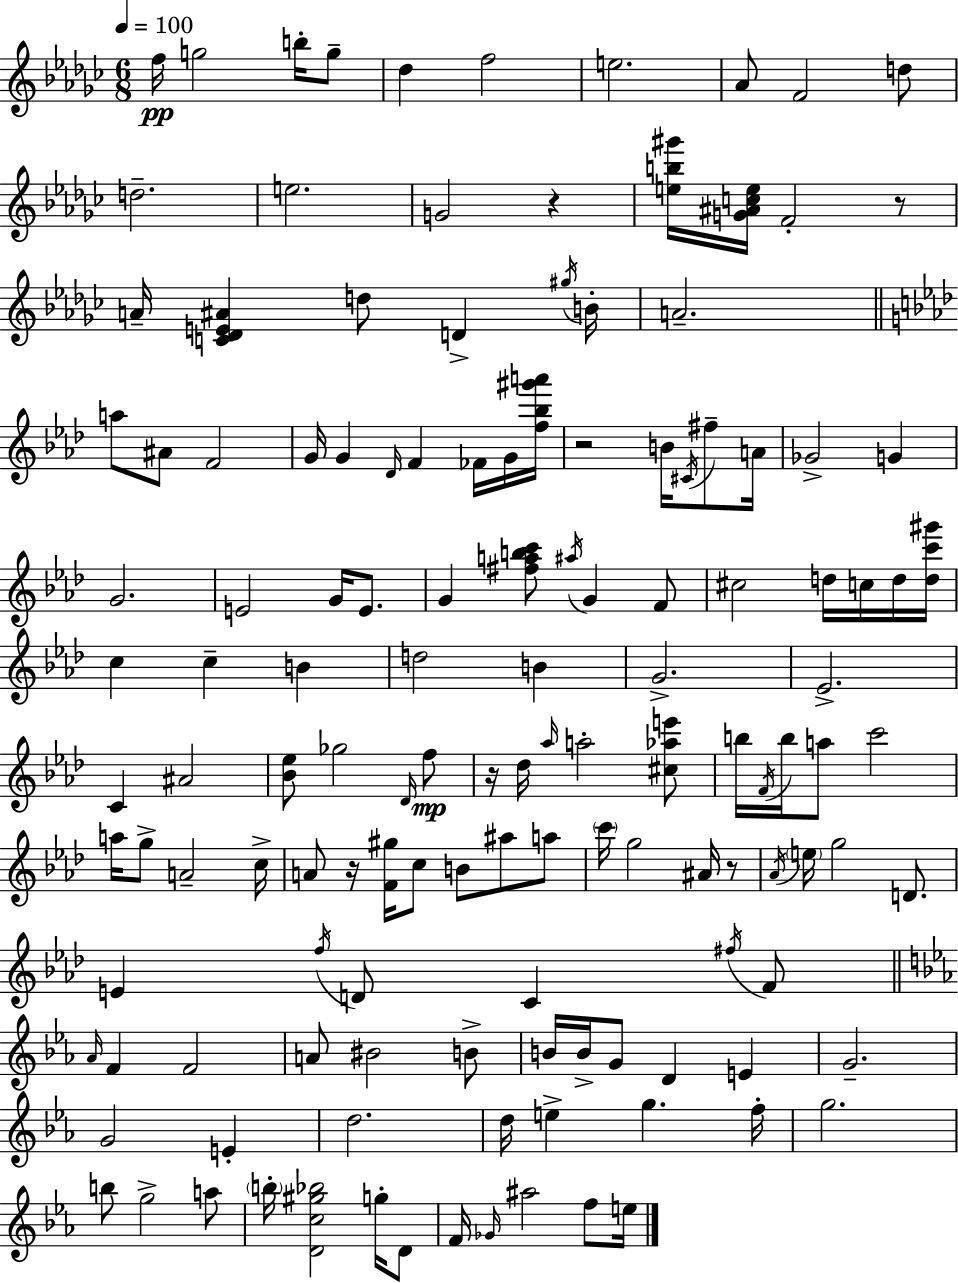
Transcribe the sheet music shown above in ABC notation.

X:1
T:
M:6/8
L:1/8
Q:1/4=100
K:Ebm
!pp!f/2 =g4 .=b/2 !tenuto!=g | d2 f4 | =e6 | A F4 =d |
!tenuto!=d6 | =e6 | =G4 z2 | [=e=b^g']/2 [=G^A=c=e]/2 .F4 z |
!tenuto!=A/2 [=CD=E^A]2 =d !accent!=D2 {/^g/2} .=B/2 | !tenuto!=A6 ||
K:Ab
=a ^A F4 | G/2 G2 {D/2} F2 _F/2 G/2 [=fb^g'=a']/2 | z4 =B/2 {/^C/2} !tenuto!^f =A/2 | !accent!_G4 =G2 |
G6 | =E4 G/2 =E3/2 | G2 [^f=a=bc'] {/^a/2} G2 =F | ^c4 =d/2 =c/2 =d/2 [=d=c'^g']/2 |
c2 !tenuto!c2 =B2 | =d4 =B2 | !accent!G6 | !accent!E6 |
C2 ^A4 | [Be] _g4 {D/2} !mp!f | z/2 d/2 {a/2} .=a4 [^c_a=e'] | =b/2 {/F/2} =b/2 =a c'4 |
=a/2 !accent!g !tenuto!=A4 !accent!c/2 | =A z/2 [F^g]/2 c =B ^a =a | c'/2 g4 ^A/2 z | {/A/2} =e/2 g4 =D3/2 |
=E2 {/f/2} =D C2 {/^f/2} =F ||
K:Cm
{A/2} F2 F4 | =A ^B4 !accent!=B | =B/2 !accent!=B/2 G D2 =E2 | !tenuto!G6 |
G4 .=E2 | d6 | d/2 !accent!=e2 g3 .f/2 | g6 |
=b !accent!g4 =a | .=b/2 [Dc^g_b]4 .=g/2 D | F/2 {_G/2} ^a4 f =e/2 |]